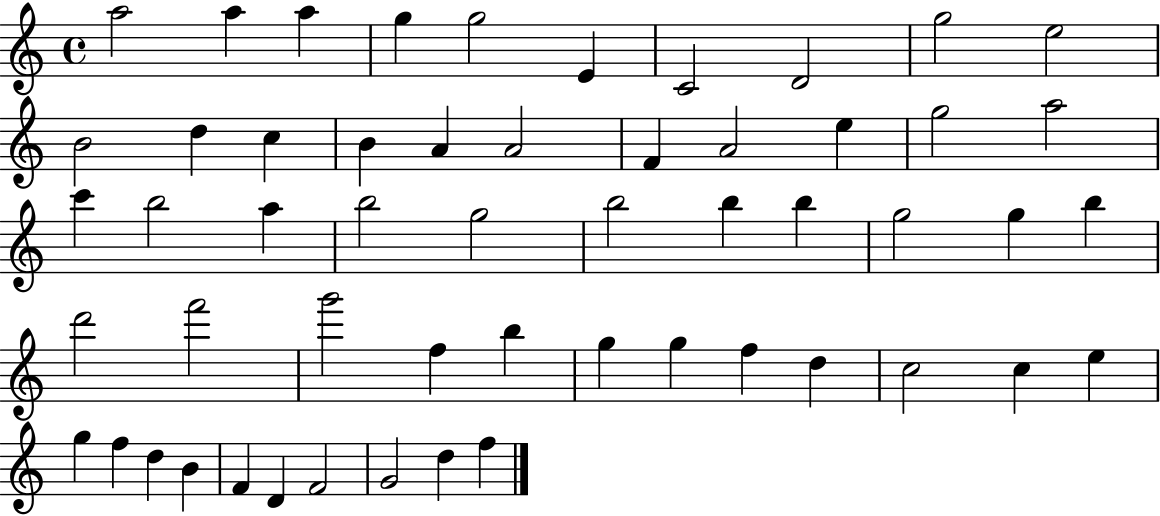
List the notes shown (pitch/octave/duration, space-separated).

A5/h A5/q A5/q G5/q G5/h E4/q C4/h D4/h G5/h E5/h B4/h D5/q C5/q B4/q A4/q A4/h F4/q A4/h E5/q G5/h A5/h C6/q B5/h A5/q B5/h G5/h B5/h B5/q B5/q G5/h G5/q B5/q D6/h F6/h G6/h F5/q B5/q G5/q G5/q F5/q D5/q C5/h C5/q E5/q G5/q F5/q D5/q B4/q F4/q D4/q F4/h G4/h D5/q F5/q